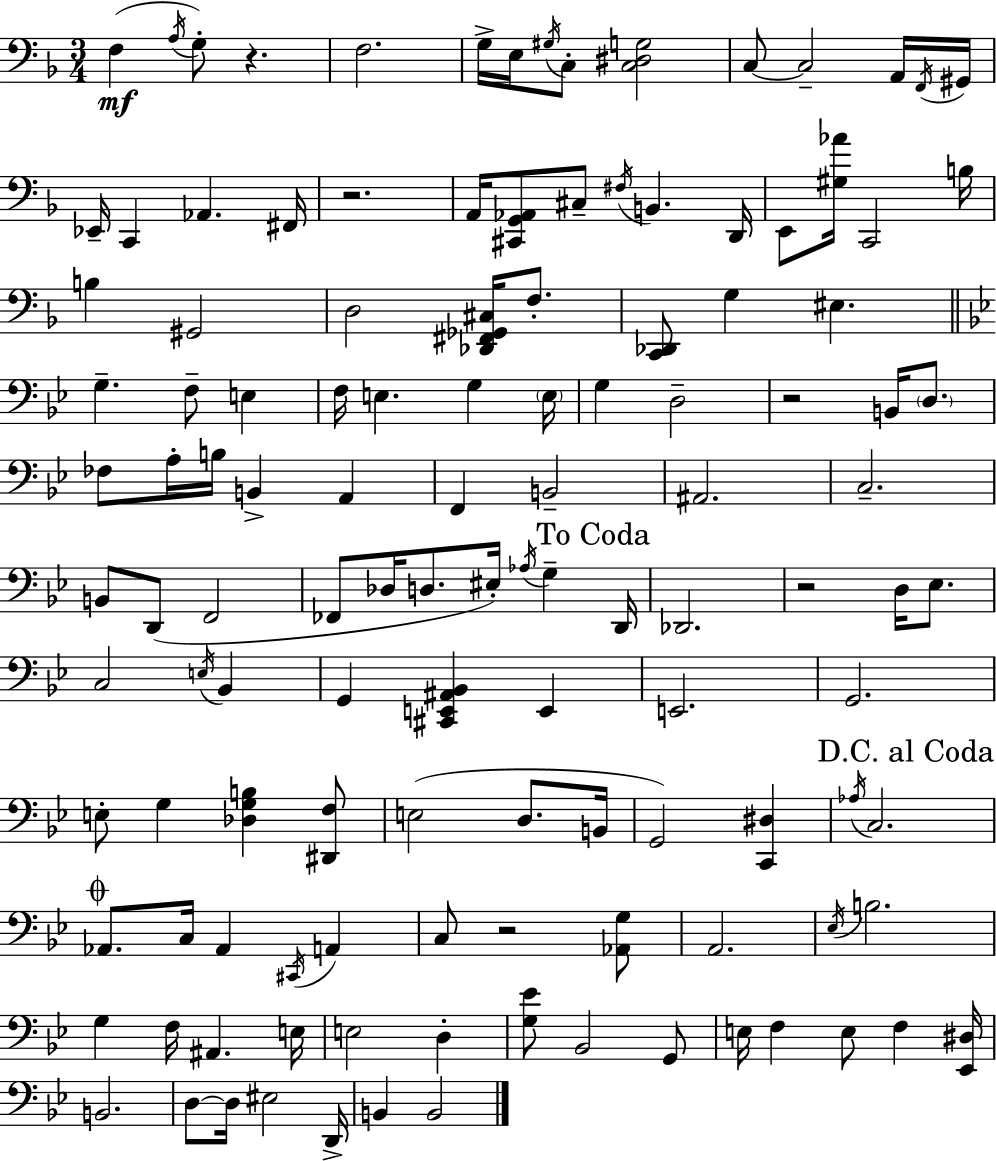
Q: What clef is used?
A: bass